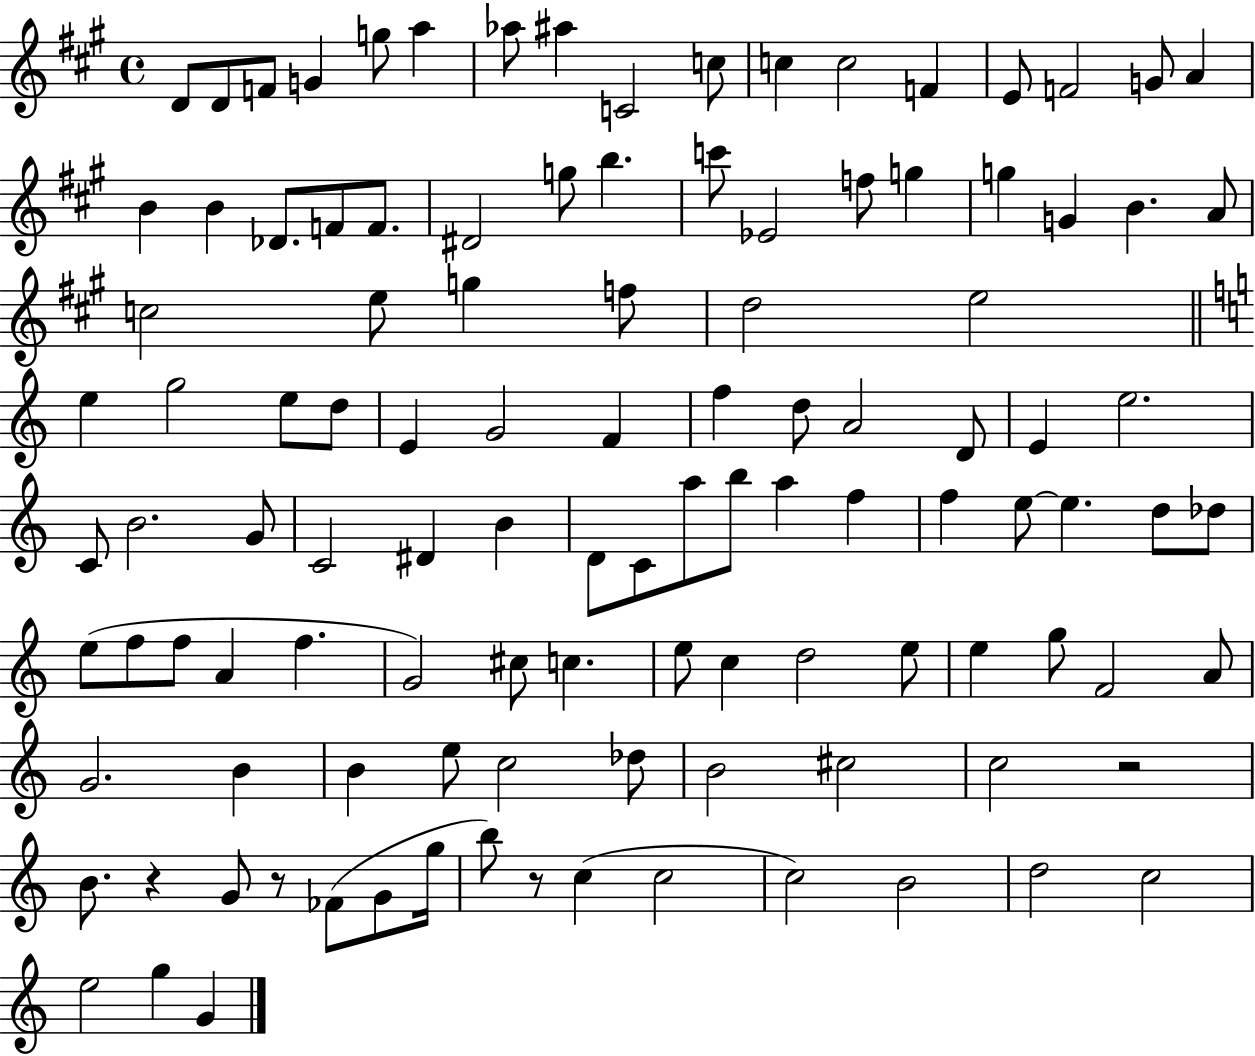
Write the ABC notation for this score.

X:1
T:
M:C
L:1/8
K:A
D D =F =G2 =g a2 | _a ^a2 =C4 =c | =c2 =c4 =F2 | E =F4 =G A2 |
B2 B2 _D3/2 =F =F3/2 | ^D4 =g b3 | =c' _E4 =f =g2 | =g2 =G2 B3 A |
=c4 e =g2 =f | d4 e4 ||
K:C
e2 g4 e d | E2 G4 F2 | f2 d A4 D | E2 e6 |
C B6 G | C4 ^D2 B2 | D C a b a2 f2 | f2 e- e3 d _d |
(e f f A2 f3 | G4) ^c =c3 | e c2 d4 e | e2 g F4 A |
G6 B2 | B2 e c4 _d | B4 ^c4 | c4 z4 |
B3/2 z2 G z (_F G g/2 | b) z (c2 c4 | c4) B4 | d4 c4 |
e4 g2 G2 |]